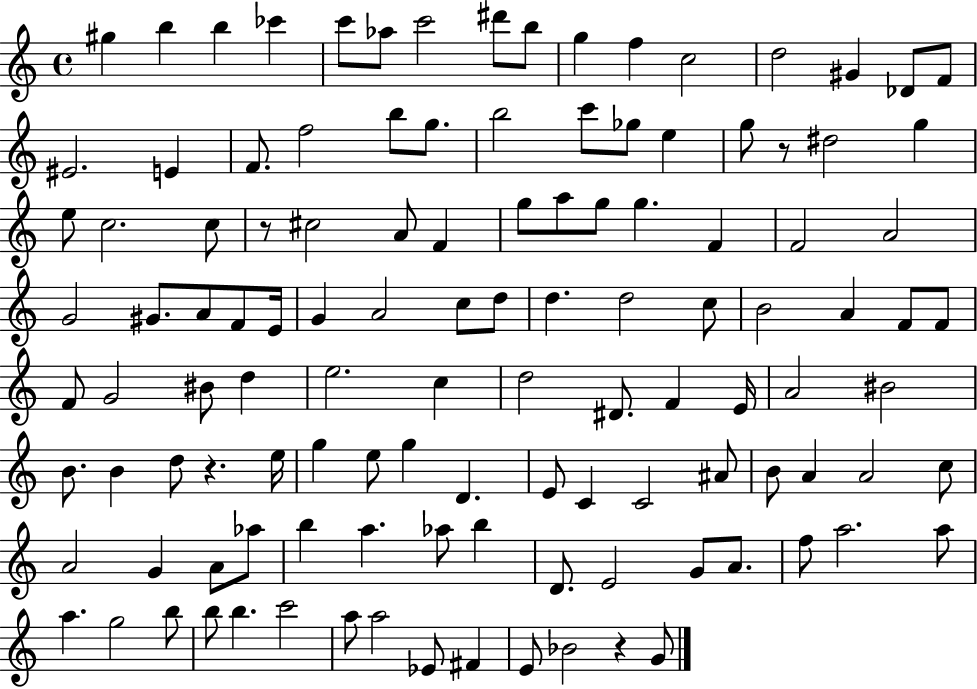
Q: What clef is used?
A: treble